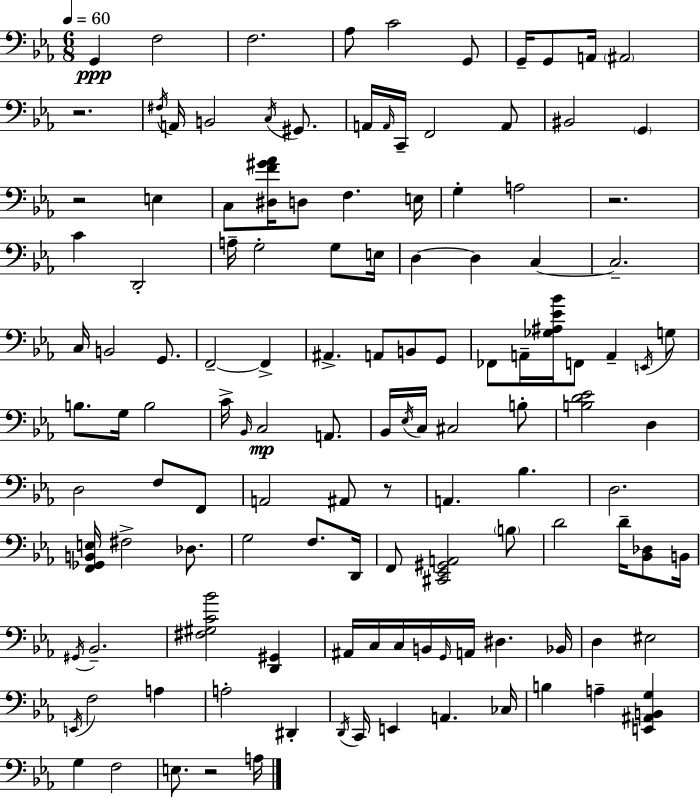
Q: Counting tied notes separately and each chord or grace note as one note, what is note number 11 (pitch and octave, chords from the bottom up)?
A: F#3